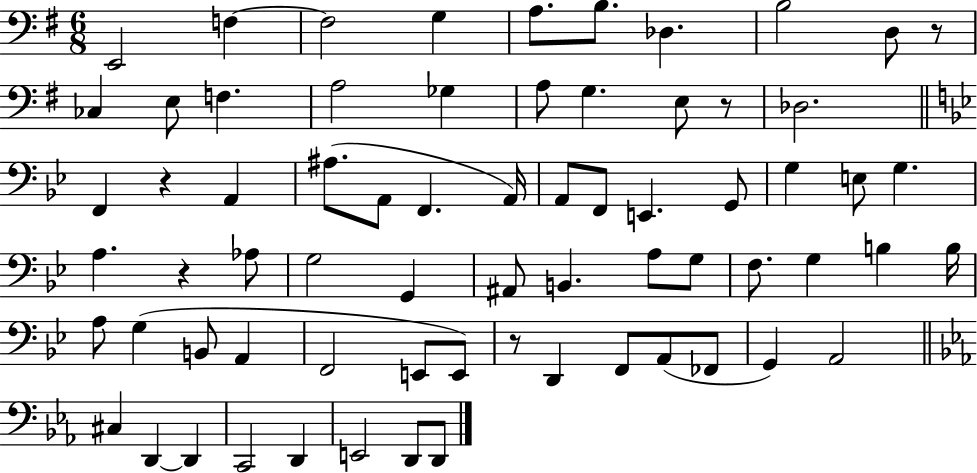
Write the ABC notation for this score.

X:1
T:
M:6/8
L:1/8
K:G clef=bass
E,,4 =F,2- | =F,4 G,2 | A,3/2 B,3/2 _D,3 | B,4 D, z |
_C,2 E, =F,3 | A,4 _G,2 | A, G,3 E, z | _D,6 ||
K:Gm clef=bass
F,,2 z2 A,,2 | (^A,3/2 =A,, F,,3 =A,,/2) | A,, F,, =E,,3 G,, | G,2 =E, G,3 |
A,3 z2 _A, | G,4 G,,2 | ^A,, =B,,3 =A, G, | F,3/2 G,2 =B,2 =B,/2 |
A, (G,2 =B,, A,,2 | F,,4 =E,, =E,,) | z D,,2 F,, (A,, _F,, | G,,2) A,,4 ||
K:Cm clef=bass
^C,2 D,,2- D,,2 | C,,4 D,,2 | =E,,4 D,, D,, |]